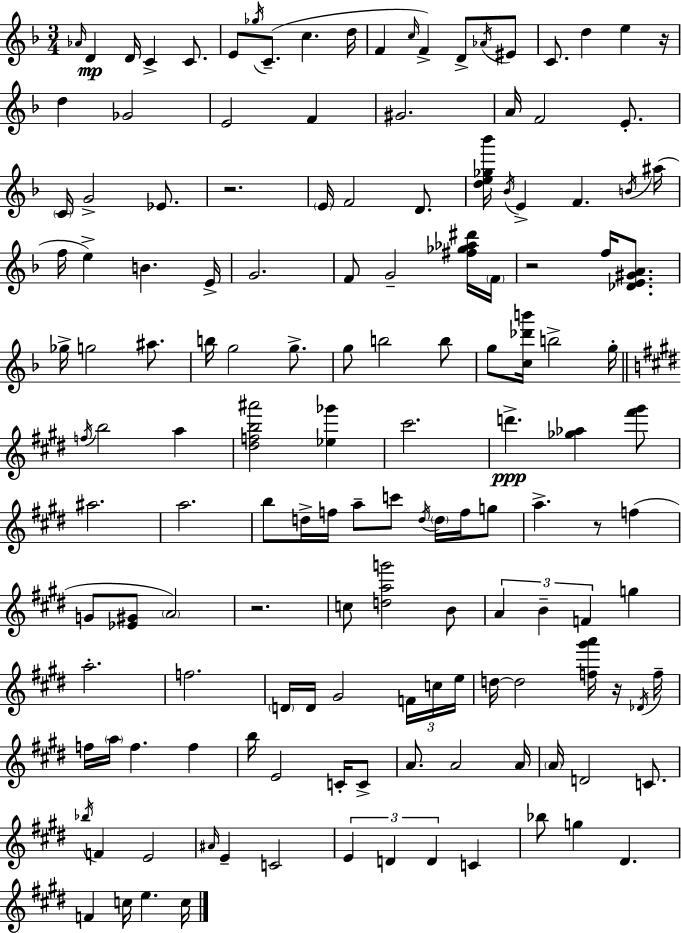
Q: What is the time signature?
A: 3/4